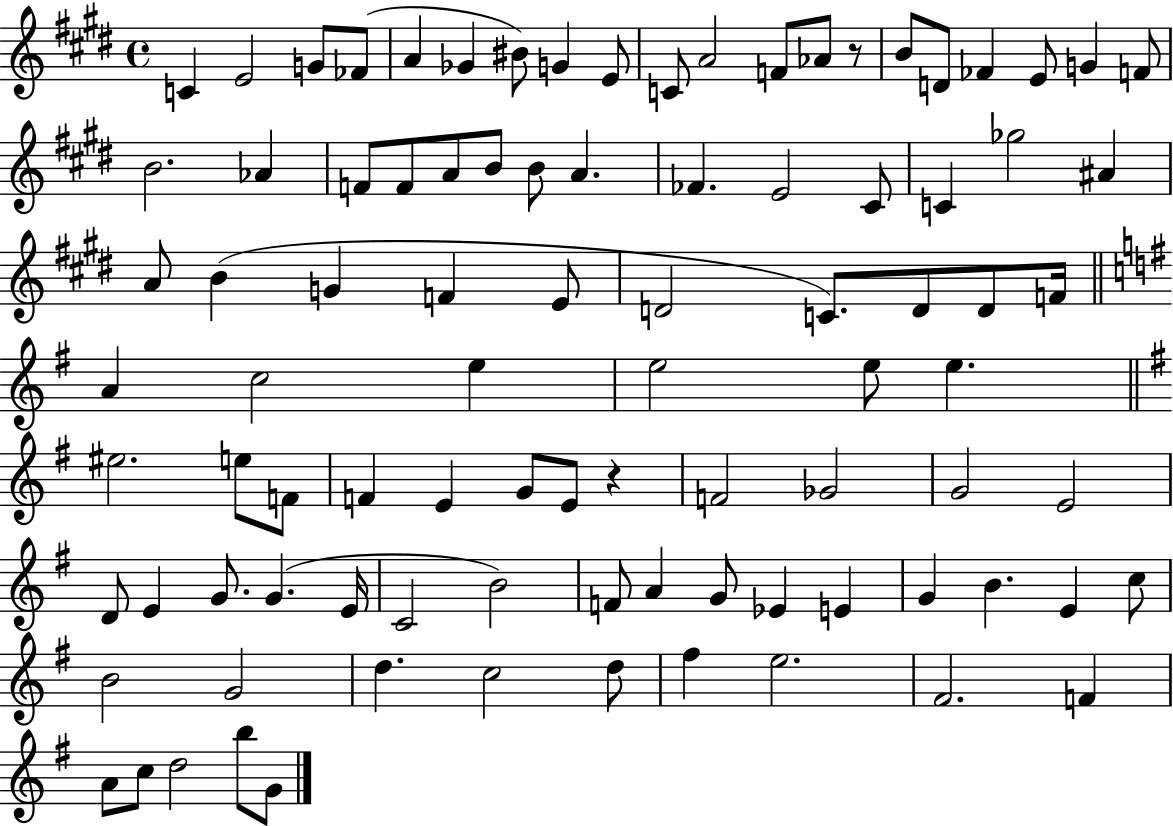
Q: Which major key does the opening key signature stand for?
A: E major